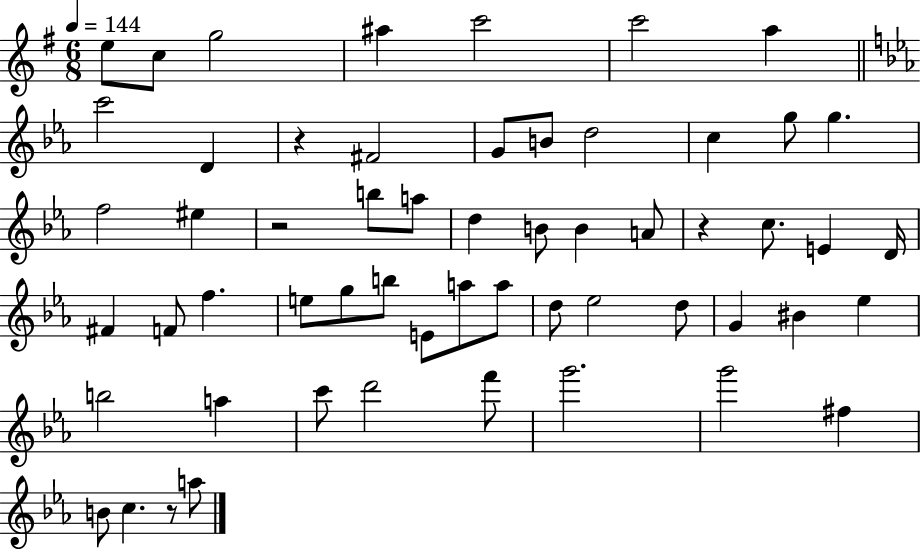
X:1
T:
M:6/8
L:1/8
Q:1/4=144
K:G
e c g4 | ^a2 c'4 | c'4 a2 ||
K:Cm
c'4 D2 | z2 ^F4 | G =B d4 | c2 g g3 |
f4 ^e2 | z4 =b =a | d2 =B =B2 =A | z2 c3/2 =E2 D/2 |
^F2 =F =f3 | =e g =b =E =a =a | d e4 d | G2 ^B2 e2 |
=b4 =a2 | c' d'4 f' | g'6 | g'4 ^f2 |
=B c3 z =a |]